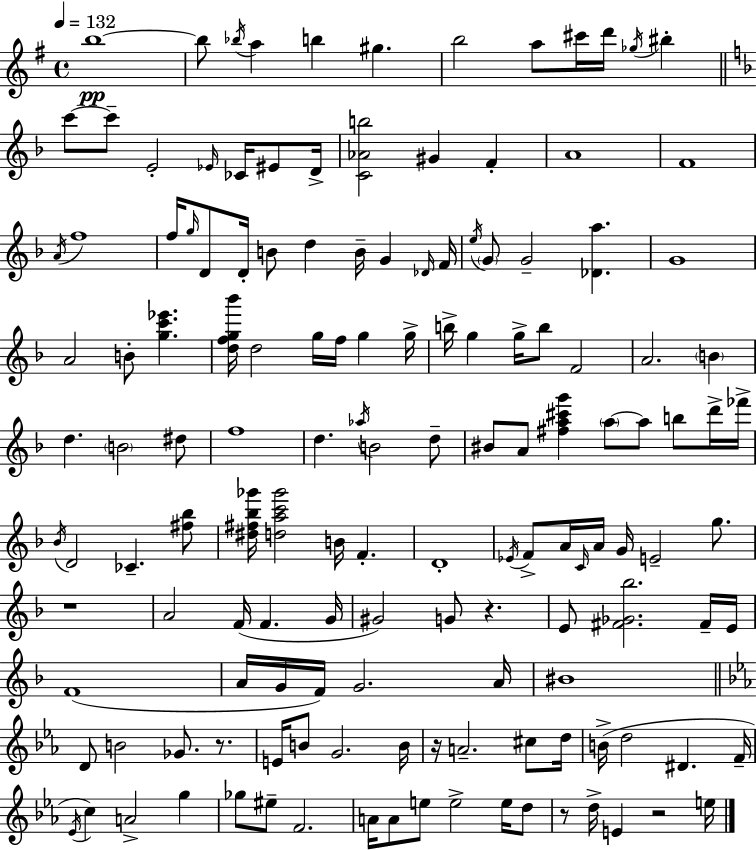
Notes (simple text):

B5/w B5/e {Bb5/s} A5/q B5/q G#5/q. B5/h A5/e C#6/s D6/s {Gb5/s} B#5/q C6/e C6/e E4/h {Eb4/s} Cb4/s E#4/e D4/s [C4,Ab4,B5]/h G#4/q F4/q A4/w F4/w {A4/s} F5/w F5/s {G5/s} D4/e D4/s B4/e D5/q B4/s G4/q {Db4/s} F4/s {E5/s} G4/e G4/h [Db4,A5]/q. G4/w A4/h B4/e [G5,C6,Eb6]/q. [D5,F5,G5,Bb6]/s D5/h G5/s F5/s G5/q G5/s B5/s G5/q G5/s B5/e F4/h A4/h. B4/q D5/q. B4/h D#5/e F5/w D5/q. {Ab5/s} B4/h D5/e B#4/e A4/e [F#5,A5,C#6,G6]/q A5/e A5/e B5/e D6/s Fb6/s {Bb4/s} D4/h Cb4/q. [F#5,Bb5]/e [D#5,F#5,Bb5,Gb6]/s [D5,A5,C6,Gb6]/h B4/s F4/q. D4/w {Eb4/s} F4/e A4/s {C4/s} A4/s G4/s E4/h G5/e. R/w A4/h F4/s F4/q. G4/s G#4/h G4/e R/q. E4/e [F#4,Gb4,Bb5]/h. F#4/s E4/s F4/w A4/s G4/s F4/s G4/h. A4/s B#4/w D4/e B4/h Gb4/e. R/e. E4/s B4/e G4/h. B4/s R/s A4/h. C#5/e D5/s B4/s D5/h D#4/q. F4/s {Eb4/s} C5/q A4/h G5/q Gb5/e E#5/e F4/h. A4/s A4/e E5/e E5/h E5/s D5/e R/e D5/s E4/q R/h E5/s